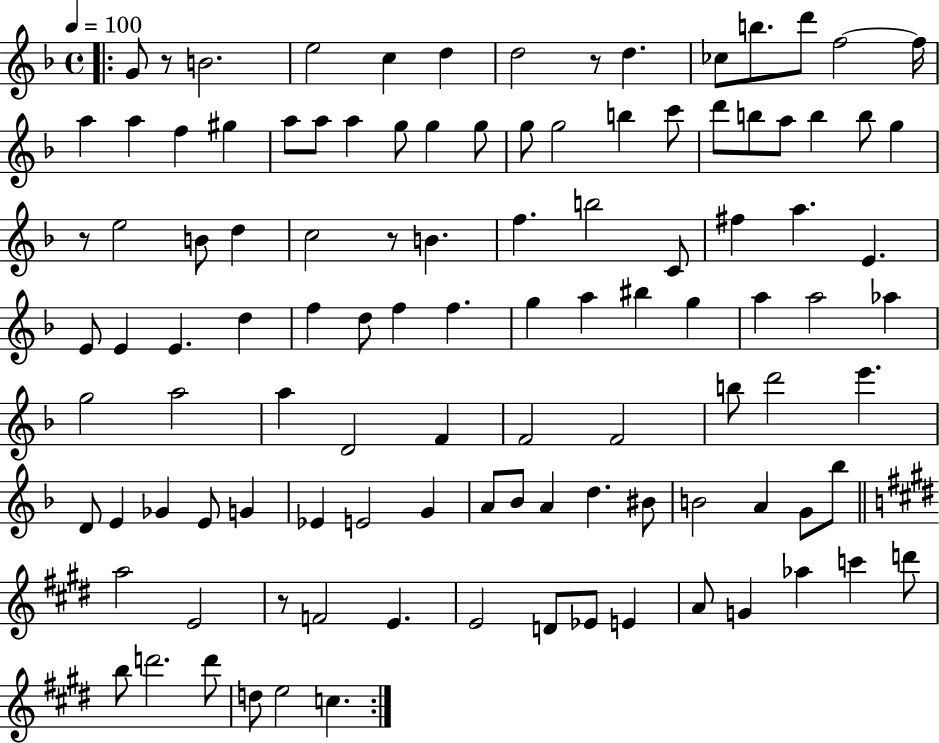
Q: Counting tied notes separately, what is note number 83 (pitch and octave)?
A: A4